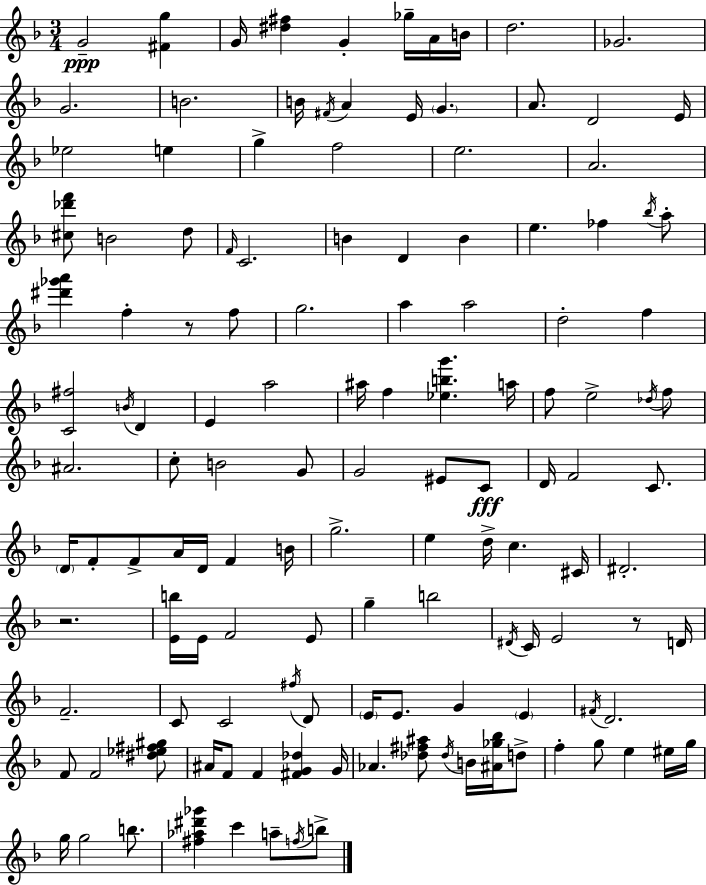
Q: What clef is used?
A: treble